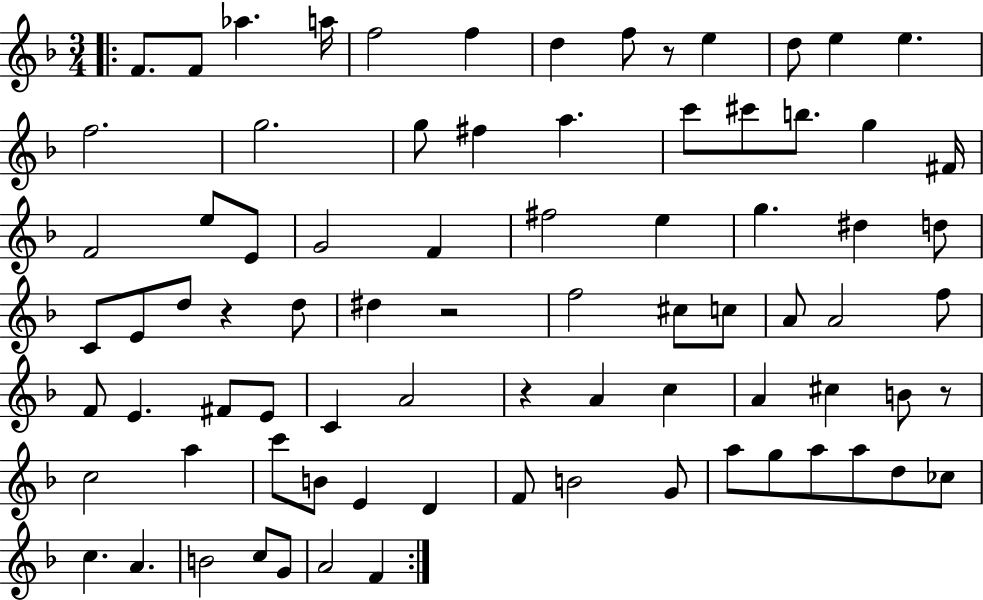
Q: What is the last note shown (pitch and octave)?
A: F4